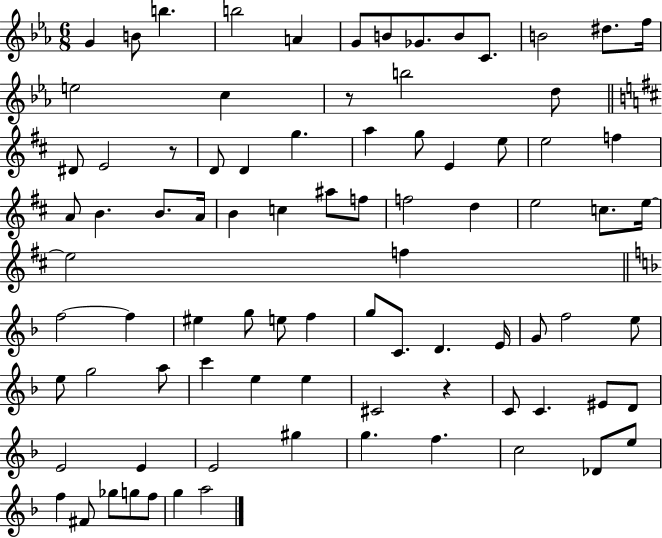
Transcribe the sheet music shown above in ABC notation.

X:1
T:
M:6/8
L:1/8
K:Eb
G2 =B =b3 | =b4 =A2 | G =B _G3/2 =B C3/2 | =B4 ^d3/2 f/2 |
=e4 c2 | z =b4 d ||
K:Bm
^D E4 z | D D2 g3 | a2 g E2 e | e4 =f2 |
A B3 B3/2 A/2 | B2 =c2 ^a =f | =f4 d2 | e4 =c3/2 e/2- |
e4 =f2 ||
K:F
f4- f2 | ^e2 g =e f2 | g C3/2 D3 E/2 | G f4 e |
e g4 a | c'2 e2 e2 | ^C4 z2 | C C3 ^E D |
E4 E2 | E4 ^g2 | g3 f3 | c4 _D e |
f2 ^F _g =g =f | g2 a4 |]